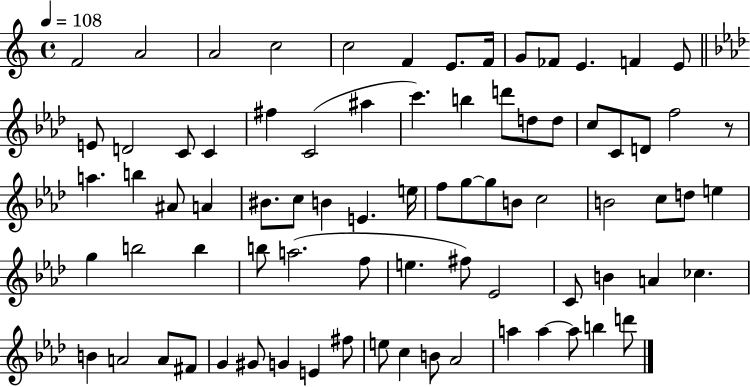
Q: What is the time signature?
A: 4/4